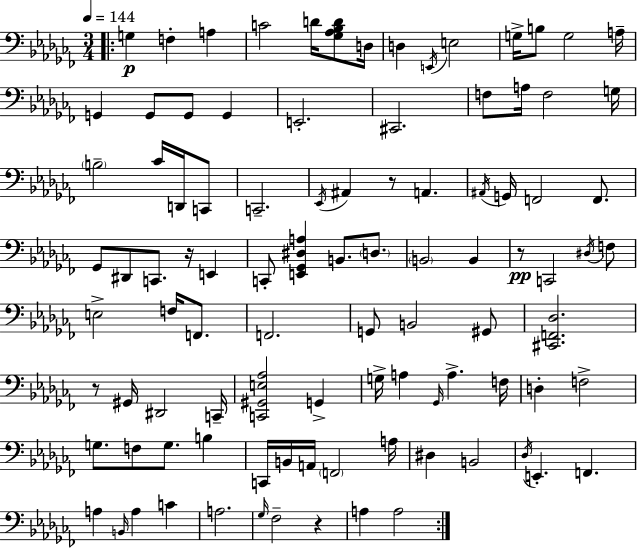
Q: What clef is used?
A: bass